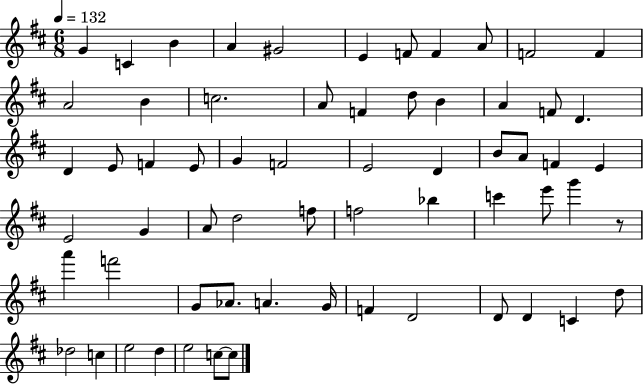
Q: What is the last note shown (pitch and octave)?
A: C5